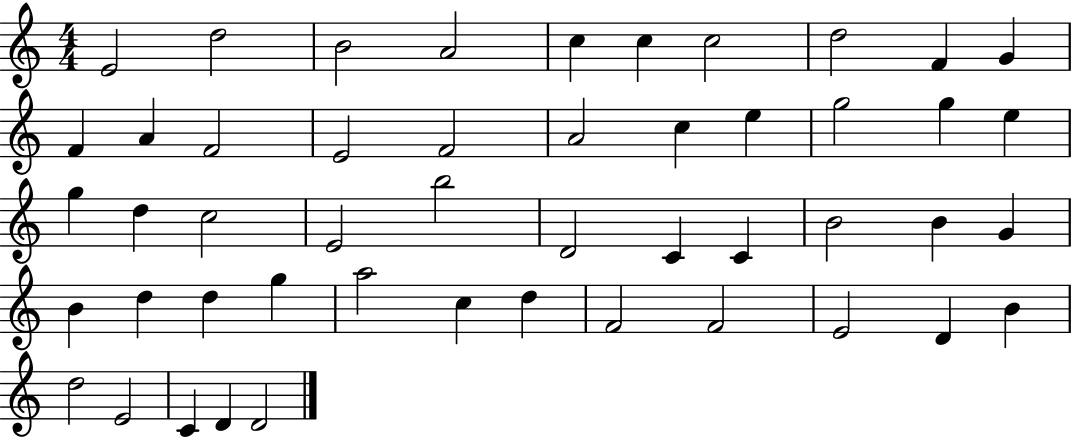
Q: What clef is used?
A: treble